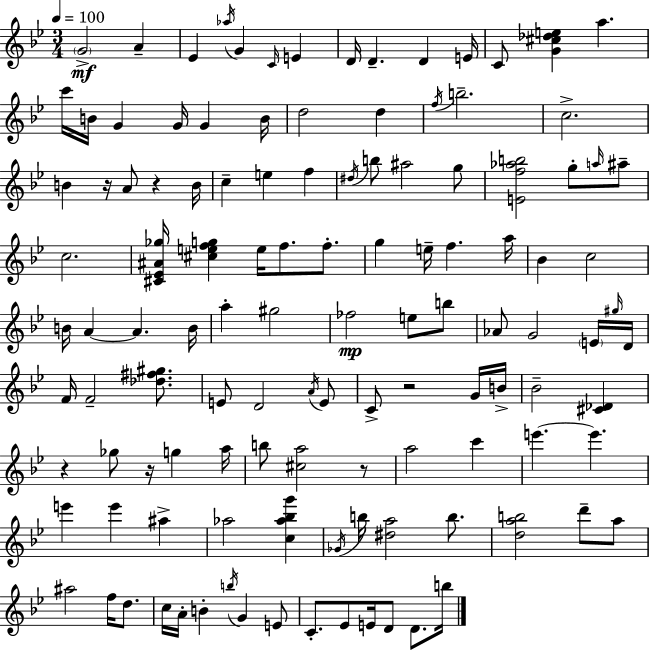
G4/h A4/q Eb4/q {Ab5/s} G4/q {C4/s} E4/q D4/s D4/q. D4/q E4/s C4/e [G4,C#5,Db5,E5]/q A5/q. C6/s B4/s G4/q G4/s G4/q B4/s D5/h D5/q {F5/s} B5/h. C5/h. B4/q R/s A4/e R/q B4/s C5/q E5/q F5/q {D#5/s} B5/e A#5/h G5/e [E4,F5,Ab5,B5]/h G5/e {A5/s} A#5/e C5/h. [C#4,Eb4,A#4,Gb5]/s [C#5,E5,F5,G5]/q E5/s F5/e. F5/e. G5/q E5/s F5/q. A5/s Bb4/q C5/h B4/s A4/q A4/q. B4/s A5/q G#5/h Fb5/h E5/e B5/e Ab4/e G4/h E4/s {G#5/s} D4/s F4/s F4/h [Db5,F#5,G#5]/e. E4/e D4/h {A4/s} E4/e C4/e R/h G4/s B4/s Bb4/h [C#4,Db4]/q R/q Gb5/e R/s G5/q A5/s B5/e [C#5,A5]/h R/e A5/h C6/q E6/q. E6/q. E6/q E6/q A#5/q Ab5/h [C5,Ab5,Bb5,G6]/q {Gb4/s} B5/s [D#5,A5]/h B5/e. [D5,A5,B5]/h D6/e A5/e A#5/h F5/s D5/e. C5/s A4/s B4/q {B5/s} G4/q E4/e C4/e. Eb4/e E4/s D4/e D4/e. B5/s